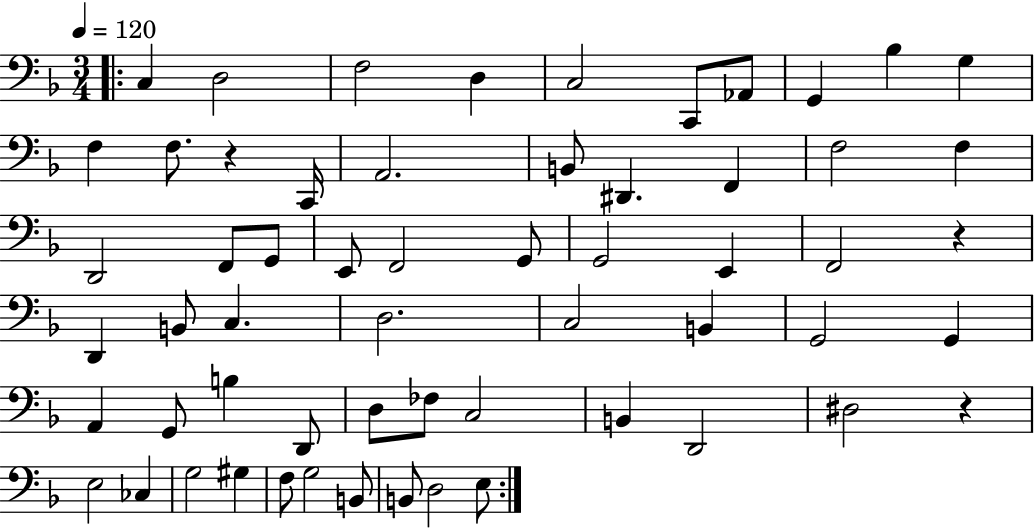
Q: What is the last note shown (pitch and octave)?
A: E3